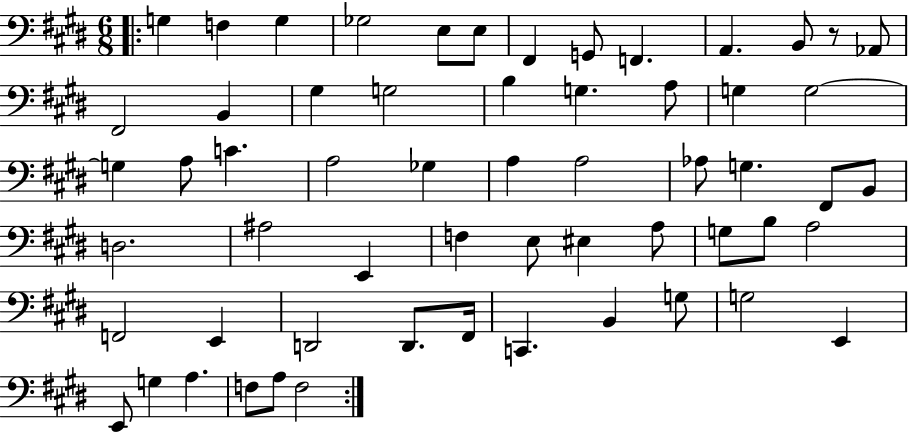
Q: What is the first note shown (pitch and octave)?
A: G3